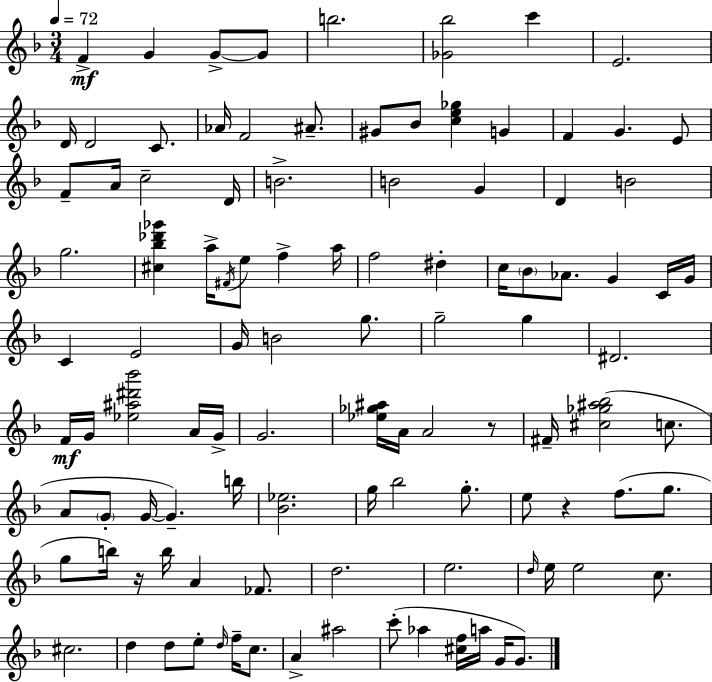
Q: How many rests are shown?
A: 3